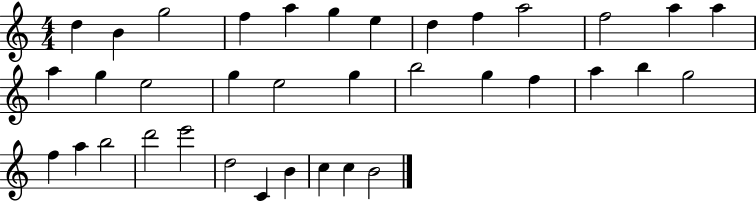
D5/q B4/q G5/h F5/q A5/q G5/q E5/q D5/q F5/q A5/h F5/h A5/q A5/q A5/q G5/q E5/h G5/q E5/h G5/q B5/h G5/q F5/q A5/q B5/q G5/h F5/q A5/q B5/h D6/h E6/h D5/h C4/q B4/q C5/q C5/q B4/h